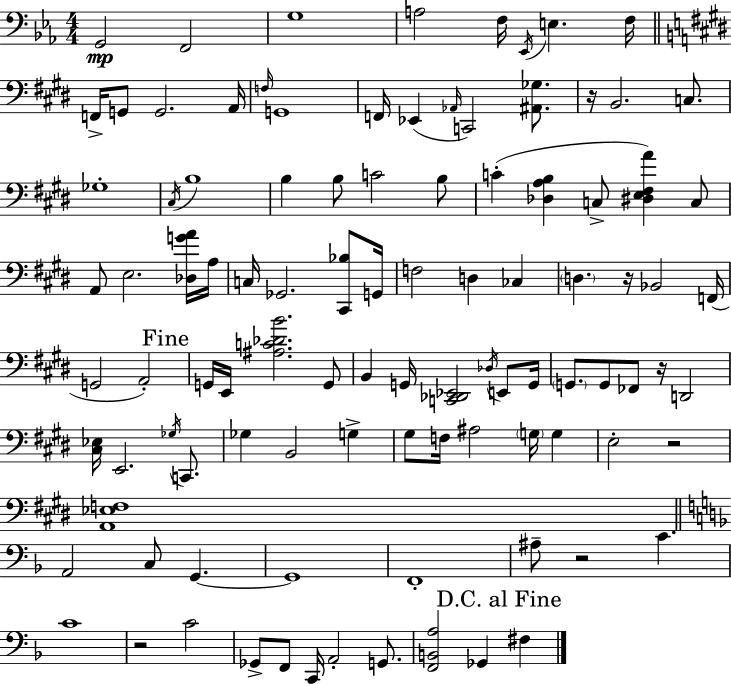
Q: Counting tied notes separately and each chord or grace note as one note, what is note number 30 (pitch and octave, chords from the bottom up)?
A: [Db3,A3,B3]